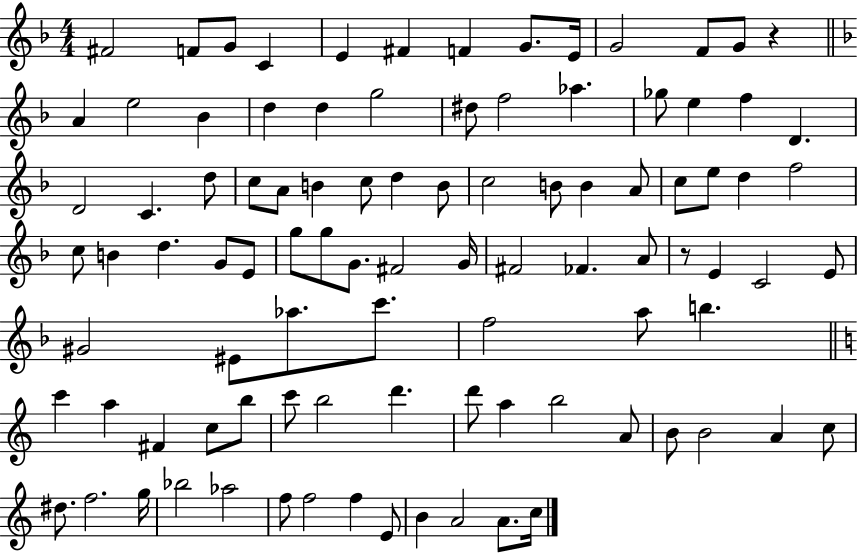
{
  \clef treble
  \numericTimeSignature
  \time 4/4
  \key f \major
  fis'2 f'8 g'8 c'4 | e'4 fis'4 f'4 g'8. e'16 | g'2 f'8 g'8 r4 | \bar "||" \break \key f \major a'4 e''2 bes'4 | d''4 d''4 g''2 | dis''8 f''2 aes''4. | ges''8 e''4 f''4 d'4. | \break d'2 c'4. d''8 | c''8 a'8 b'4 c''8 d''4 b'8 | c''2 b'8 b'4 a'8 | c''8 e''8 d''4 f''2 | \break c''8 b'4 d''4. g'8 e'8 | g''8 g''8 g'8. fis'2 g'16 | fis'2 fes'4. a'8 | r8 e'4 c'2 e'8 | \break gis'2 eis'8 aes''8. c'''8. | f''2 a''8 b''4. | \bar "||" \break \key c \major c'''4 a''4 fis'4 c''8 b''8 | c'''8 b''2 d'''4. | d'''8 a''4 b''2 a'8 | b'8 b'2 a'4 c''8 | \break dis''8. f''2. g''16 | bes''2 aes''2 | f''8 f''2 f''4 e'8 | b'4 a'2 a'8. c''16 | \break \bar "|."
}